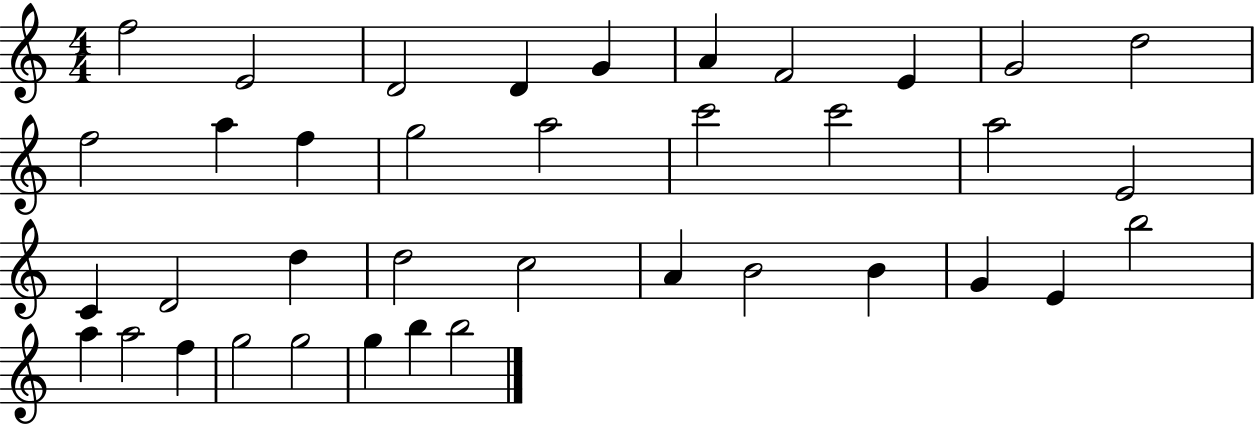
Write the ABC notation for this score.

X:1
T:
M:4/4
L:1/8
K:C
f4 E4 | D4 D2 G2 | A2 F4 E2 | G4 d4 |
f4 a2 f2 | g4 a4 | c'4 c'4 | a4 E4 |
C2 D4 d2 | d4 c4 | A2 B4 B2 | G2 E2 b4 |
a2 a4 f2 | g4 g4 | g2 b2 b4 |]